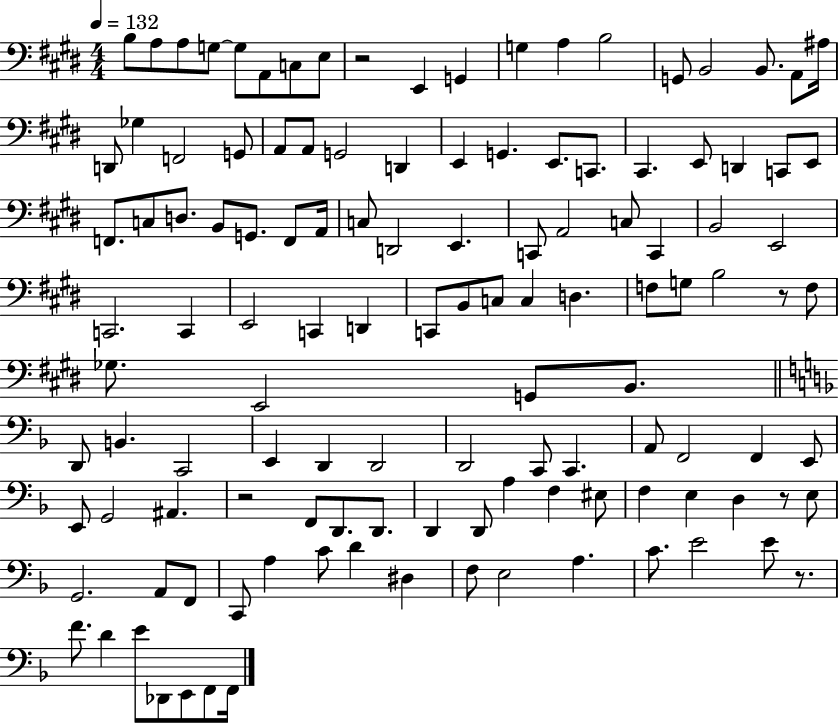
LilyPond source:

{
  \clef bass
  \numericTimeSignature
  \time 4/4
  \key e \major
  \tempo 4 = 132
  b8 a8 a8 g8~ g8 a,8 c8 e8 | r2 e,4 g,4 | g4 a4 b2 | g,8 b,2 b,8. a,8 ais16 | \break d,8 ges4 f,2 g,8 | a,8 a,8 g,2 d,4 | e,4 g,4. e,8. c,8. | cis,4. e,8 d,4 c,8 e,8 | \break f,8. c8 d8. b,8 g,8. f,8 a,16 | c8 d,2 e,4. | c,8 a,2 c8 c,4 | b,2 e,2 | \break c,2. c,4 | e,2 c,4 d,4 | c,8 b,8 c8 c4 d4. | f8 g8 b2 r8 f8 | \break ges8. e,2 g,8 b,8. | \bar "||" \break \key f \major d,8 b,4. c,2 | e,4 d,4 d,2 | d,2 c,8 c,4. | a,8 f,2 f,4 e,8 | \break e,8 g,2 ais,4. | r2 f,8 d,8. d,8. | d,4 d,8 a4 f4 eis8 | f4 e4 d4 r8 e8 | \break g,2. a,8 f,8 | c,8 a4 c'8 d'4 dis4 | f8 e2 a4. | c'8. e'2 e'8 r8. | \break f'8. d'4 e'8 des,8 e,8 f,8 f,16 | \bar "|."
}